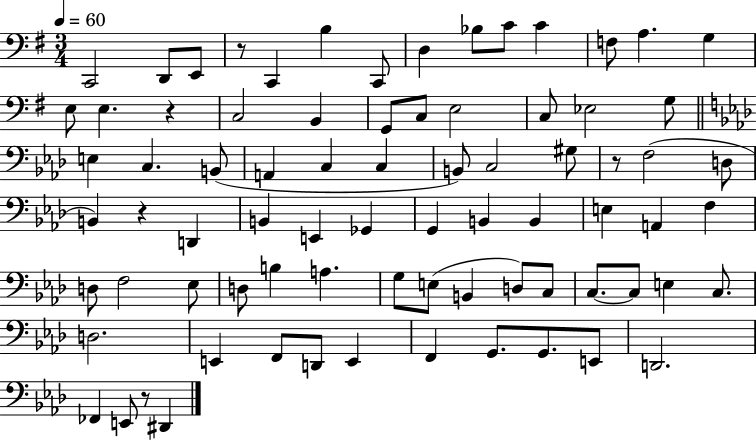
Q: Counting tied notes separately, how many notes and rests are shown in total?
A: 78